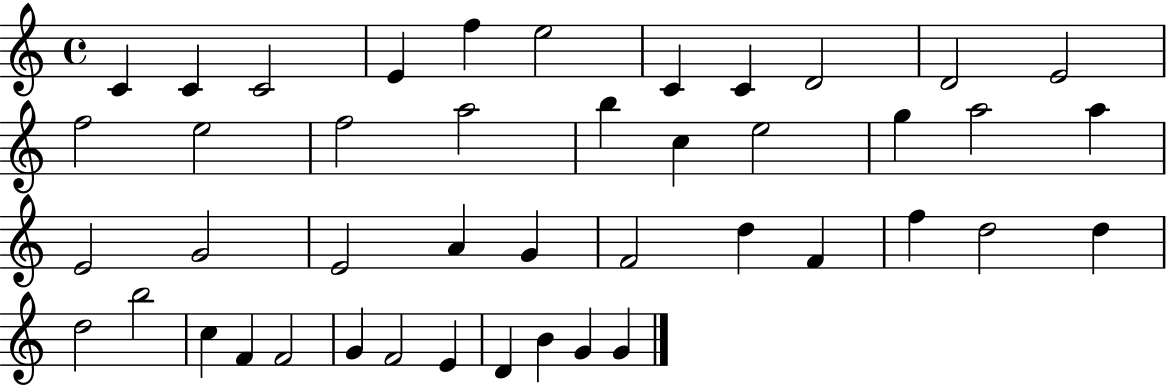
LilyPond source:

{
  \clef treble
  \time 4/4
  \defaultTimeSignature
  \key c \major
  c'4 c'4 c'2 | e'4 f''4 e''2 | c'4 c'4 d'2 | d'2 e'2 | \break f''2 e''2 | f''2 a''2 | b''4 c''4 e''2 | g''4 a''2 a''4 | \break e'2 g'2 | e'2 a'4 g'4 | f'2 d''4 f'4 | f''4 d''2 d''4 | \break d''2 b''2 | c''4 f'4 f'2 | g'4 f'2 e'4 | d'4 b'4 g'4 g'4 | \break \bar "|."
}